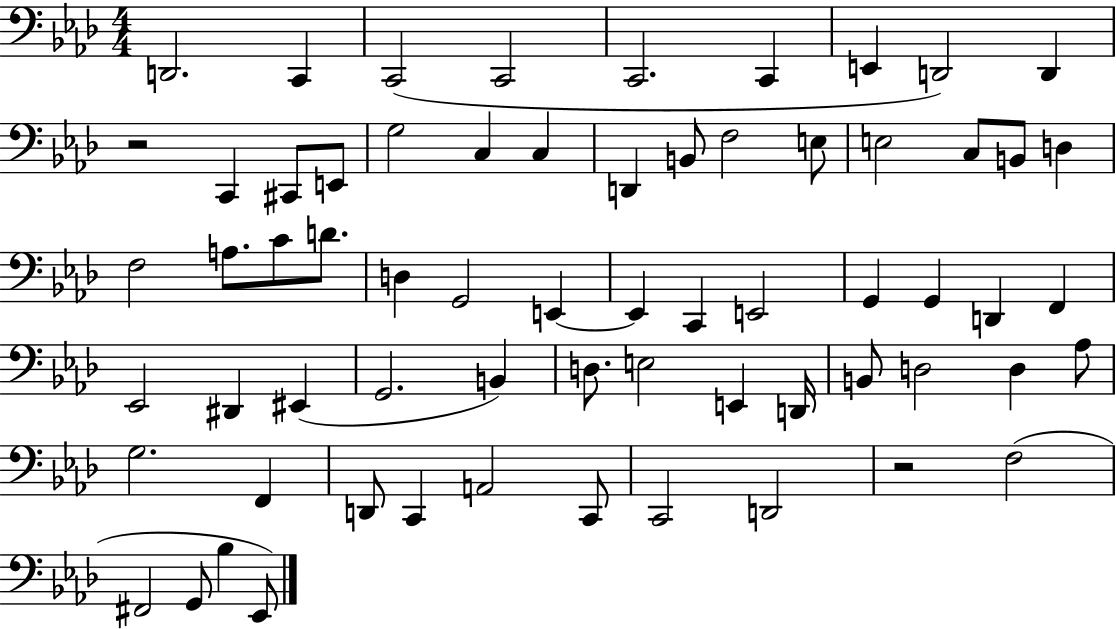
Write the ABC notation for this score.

X:1
T:
M:4/4
L:1/8
K:Ab clef=bass
=D,,6 C,,2 | (C,,4 C,,4 | C,,6 C,,2 | =E,,2 =D,,4) =D,,2 |
z4 C,,2 ^C,, =E,, | G,4 C,2 C,2 | =D,,2 =B,, F,4 =E, | =E,4 C, =B,, =D,2 |
F,4 =A,3/2 C =D3/2 | =D,2 G,,4 =E,,2- | =E,,2 C,,2 =E,,4 | G,,2 G,,2 =D,,2 F,,2 |
E,,4 ^D,,2 (^E,,2 | G,,6 =B,,2) | =D,3/2 =E,4 =E,,2 =D,,/2 | =B,, =D,4 =D,2 A, |
G,6 F,,2 | =D,, C,,2 =A,,4 C,, | C,,4 =D,,4 | z4 (F,4 |
^F,,4 G,, B,2 E,,) |]